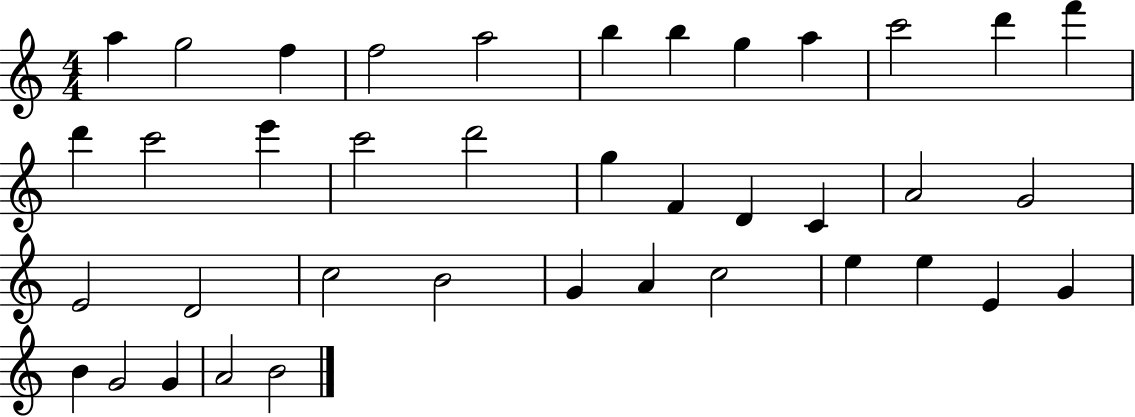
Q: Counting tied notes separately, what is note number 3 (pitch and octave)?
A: F5